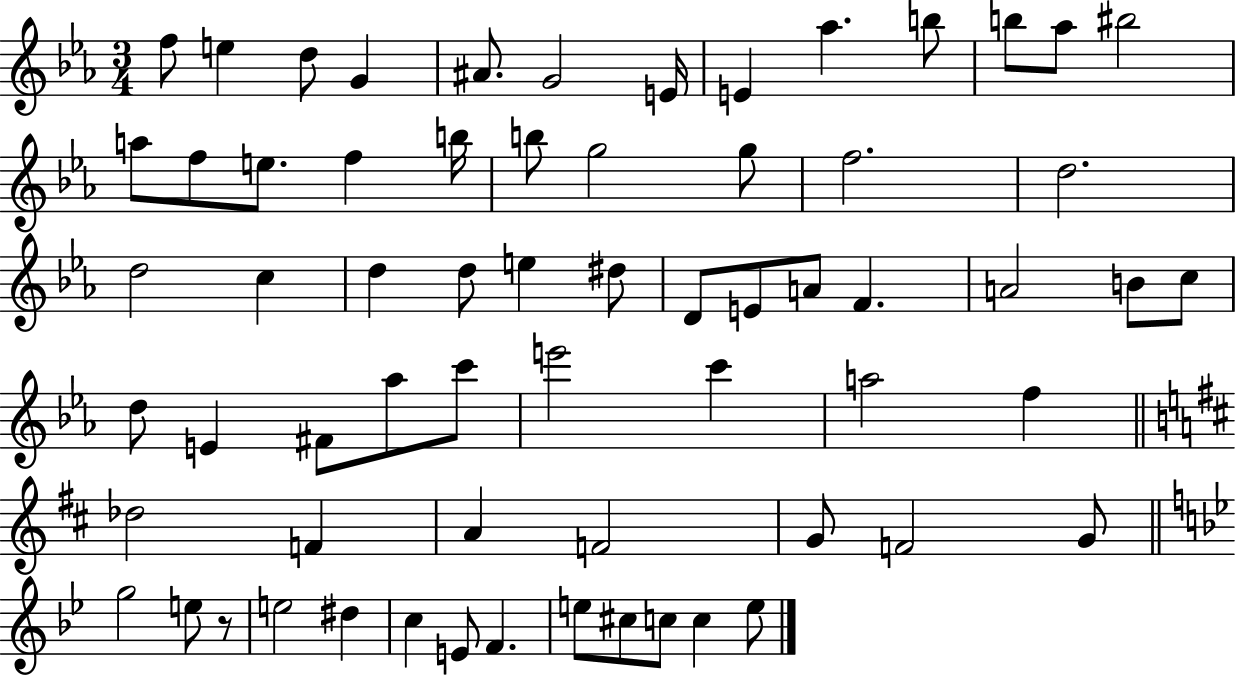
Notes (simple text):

F5/e E5/q D5/e G4/q A#4/e. G4/h E4/s E4/q Ab5/q. B5/e B5/e Ab5/e B#5/h A5/e F5/e E5/e. F5/q B5/s B5/e G5/h G5/e F5/h. D5/h. D5/h C5/q D5/q D5/e E5/q D#5/e D4/e E4/e A4/e F4/q. A4/h B4/e C5/e D5/e E4/q F#4/e Ab5/e C6/e E6/h C6/q A5/h F5/q Db5/h F4/q A4/q F4/h G4/e F4/h G4/e G5/h E5/e R/e E5/h D#5/q C5/q E4/e F4/q. E5/e C#5/e C5/e C5/q E5/e